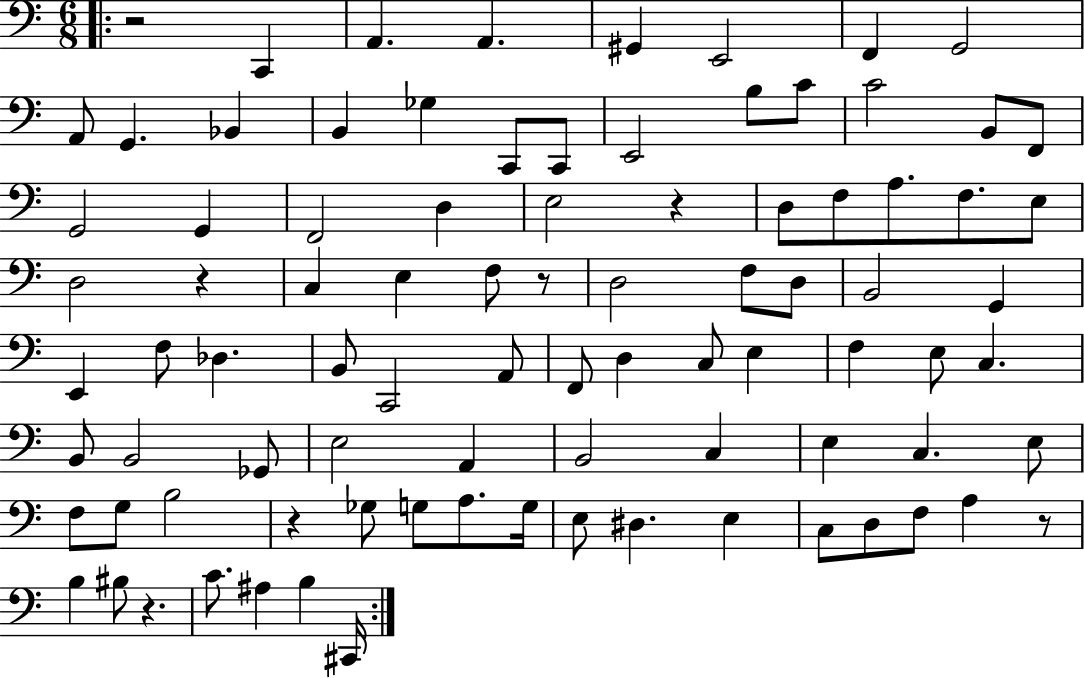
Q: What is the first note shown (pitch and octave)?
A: C2